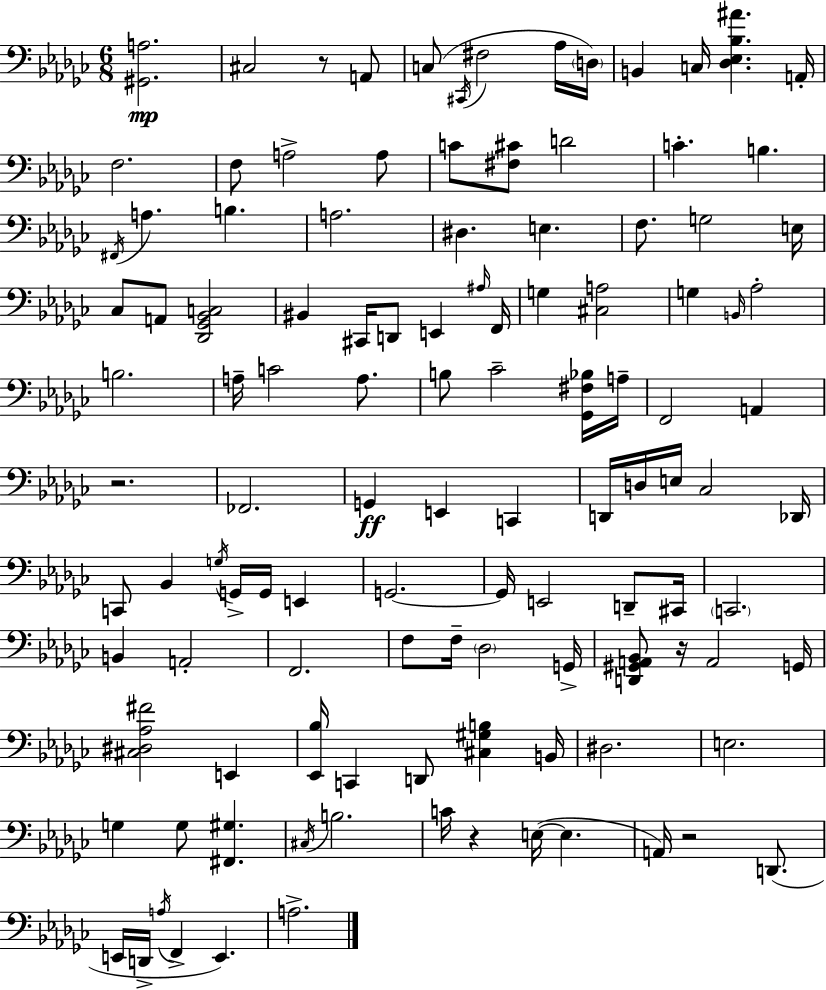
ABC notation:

X:1
T:
M:6/8
L:1/8
K:Ebm clef=bass
!mp![^G,,=A,]6 | ^C,4 z =A,, | (=C, {/^C,,/2} ^F,4 A,/2 =D,/2) | =B,,2 =C,/2 [D,E,_B,^A]3 .=A,,/2 |
F,6 | F, !accent!=A,4 =A, | =C [^F,^C] =D4 | .=C3 =B,3 |
{/^F,,/2} =A,3 =B,3 | =A,6 | ^D,3 =E,3 | F,3/2 =G,4 =E,/2 |
C, =A,, [D,,G,,B,,=C,]4 | ^B,,2 ^C,,/2 =D,, =E,,2 {^A,/2} F,,/2 | =G,2 [^C,=A,]4 | =G,2 {=B,,/2} .A,4 |
=B,6 | !tenuto!=A,/2 =C4 =A,3/2 | =B, !tenuto!C4 [G,,^F,_B,]/2 !tenuto!=A,/2 | F,,4 =A,,2 |
z6 | _F,,6 | !ff!=G,,2 =E,,2 =C,,2 | =D,,/2 =D,/2 =E,/2 C,4 _D,,/2 |
=C,, B,,2 {/=G,/2} !accent!=G,,/2 =G,,/2 =E,,2 | =G,,6- | =G,,/2 =E,,4 !tenuto!=D,, ^C,,/2 | =C,,6 |
=B,,2 .=A,,4 | F,,6 | F, !tenuto!F,/2 D,4 !accent!=G,,/2 | [=D,,^G,,=A,,B,,] z/2 =A,,4 =G,,/2 |
[^C,^D,A,^F]4 =E,,2 | [E,,B,]/2 =C,,2 =D,, [^C,^G,=B,]2 =B,,/2 | ^D,6 | =E,6 |
=G,2 =G, [^F,,^G,]3 | {/^C,/2} =B,6 | =C/2 z2 (=E,/2- =E,3 | =A,,/2) z4 (=D,,3/2 |
=E,,/2 !accent!=D,,/2 {/=A,/2} !accent!F,,2 =E,,3) | !accent!=A,6 |]